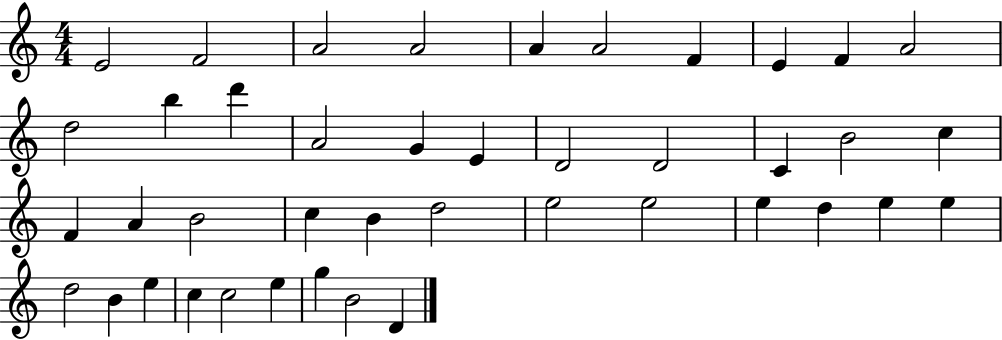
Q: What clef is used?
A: treble